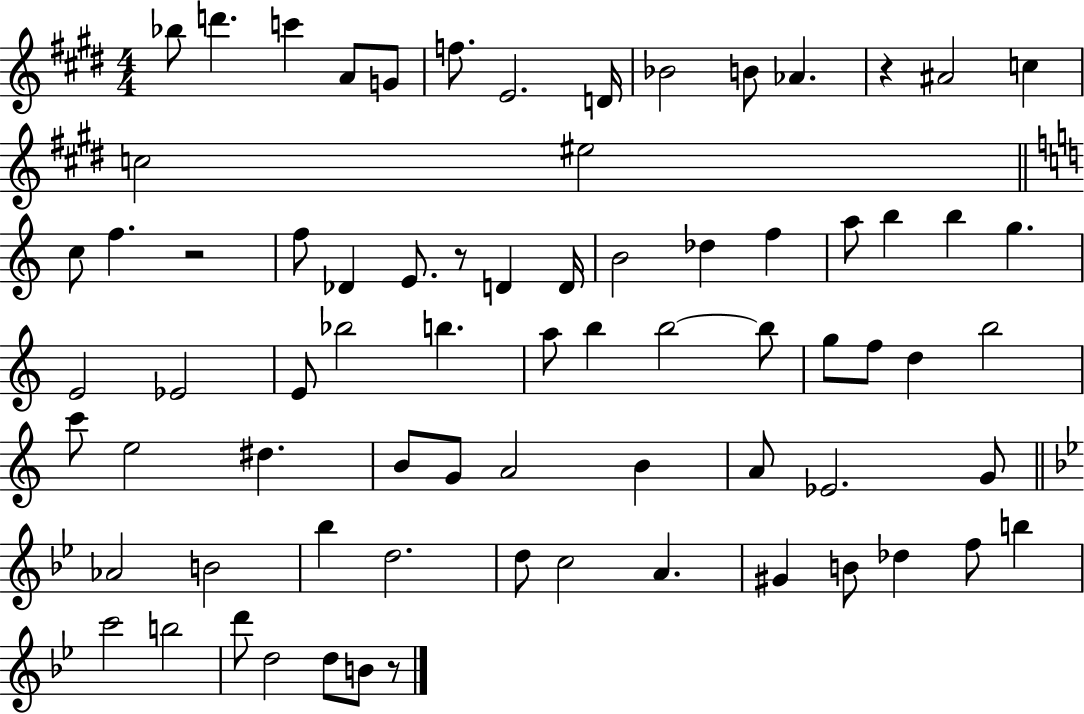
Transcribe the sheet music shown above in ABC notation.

X:1
T:
M:4/4
L:1/8
K:E
_b =d'3 =c'2 A =G | =f3/2 E6 =D/2 | _B4 =B _A3 | z2 ^A4 =c2 |
=c4 ^e4 ||
K:C
c f3 z4 | f _D2 E3/2 z =D2 =D/2 | B4 _d2 f2 | a b2 b2 g3 |
E4 _E4 | E _b4 =b3 | a b2 b4- b | g f d2 b4 |
c' e4 ^d3 | B G A4 B2 | A _E6 G ||
K:Bb
_A4 =B4 | b2 d6 | d c4 A3 | ^G2 =B _d2 f =b2 |
c'4 =b4 | d' d4 d =B z |]